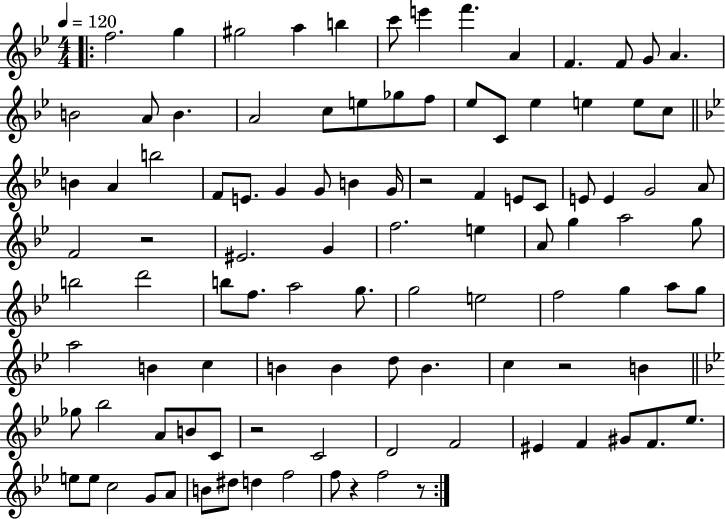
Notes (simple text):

F5/h. G5/q G#5/h A5/q B5/q C6/e E6/q F6/q. A4/q F4/q. F4/e G4/e A4/q. B4/h A4/e B4/q. A4/h C5/e E5/e Gb5/e F5/e Eb5/e C4/e Eb5/q E5/q E5/e C5/e B4/q A4/q B5/h F4/e E4/e. G4/q G4/e B4/q G4/s R/h F4/q E4/e C4/e E4/e E4/q G4/h A4/e F4/h R/h E#4/h. G4/q F5/h. E5/q A4/e G5/q A5/h G5/e B5/h D6/h B5/e F5/e. A5/h G5/e. G5/h E5/h F5/h G5/q A5/e G5/e A5/h B4/q C5/q B4/q B4/q D5/e B4/q. C5/q R/h B4/q Gb5/e Bb5/h A4/e B4/e C4/e R/h C4/h D4/h F4/h E#4/q F4/q G#4/e F4/e. Eb5/e. E5/e E5/e C5/h G4/e A4/e B4/e D#5/e D5/q F5/h F5/e R/q F5/h R/e